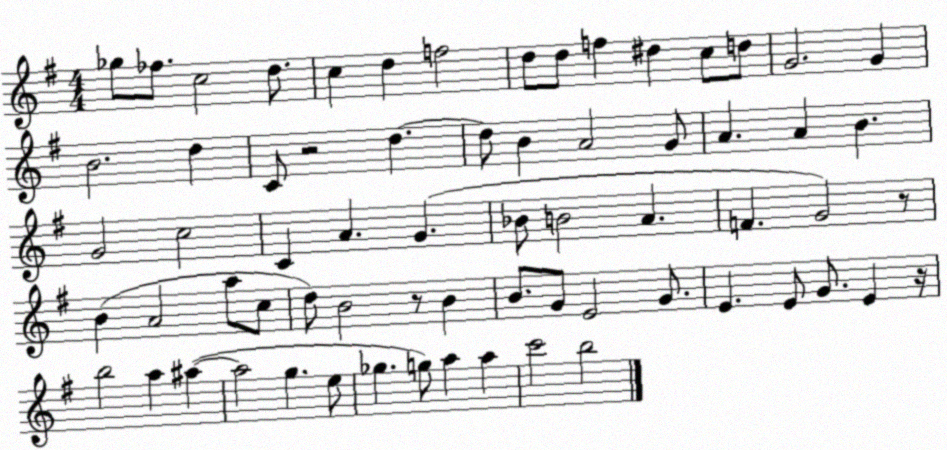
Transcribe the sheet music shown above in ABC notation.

X:1
T:
M:4/4
L:1/8
K:G
_g _f3/2 c4 d3/2 | c2 d2 =f4 | d d =f2 ^d2 c =d | G6 G2 |
B6 d2 | C z4 d3- | d B2 A4 G | A3 A2 B3 |
G4 c4 | C2 A3 (G3 | _B =B4 A3 | =F3 G4) z |
(B2 A4 a c | d) B4 z B2 | B3/2 G E4 G3/2 | E3 E G3/2 E2 z/2 |
b4 a2 (^a2- | ^a4 g3 e | _g3 =g) a2 a2 | c'4 b4 |]